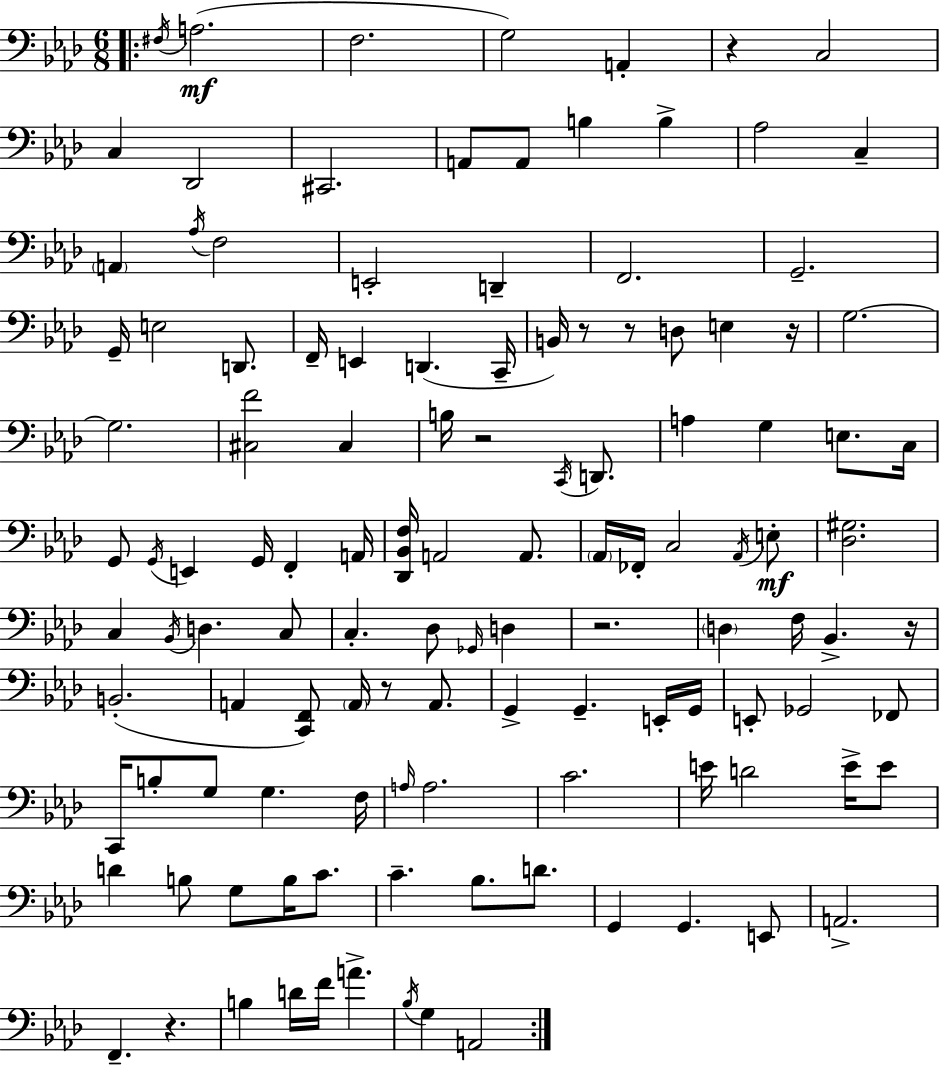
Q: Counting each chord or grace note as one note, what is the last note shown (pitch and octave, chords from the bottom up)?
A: A2